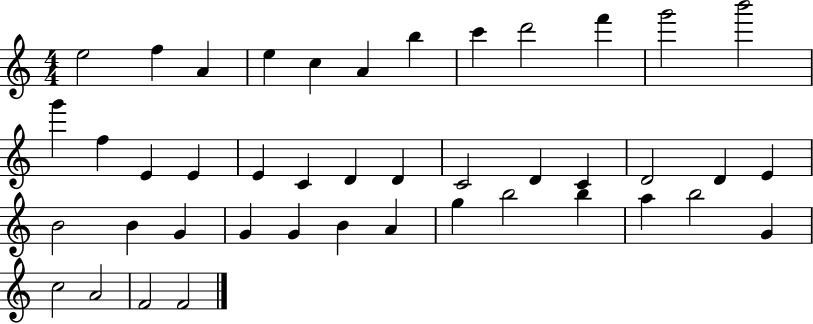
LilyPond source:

{
  \clef treble
  \numericTimeSignature
  \time 4/4
  \key c \major
  e''2 f''4 a'4 | e''4 c''4 a'4 b''4 | c'''4 d'''2 f'''4 | g'''2 b'''2 | \break g'''4 f''4 e'4 e'4 | e'4 c'4 d'4 d'4 | c'2 d'4 c'4 | d'2 d'4 e'4 | \break b'2 b'4 g'4 | g'4 g'4 b'4 a'4 | g''4 b''2 b''4 | a''4 b''2 g'4 | \break c''2 a'2 | f'2 f'2 | \bar "|."
}